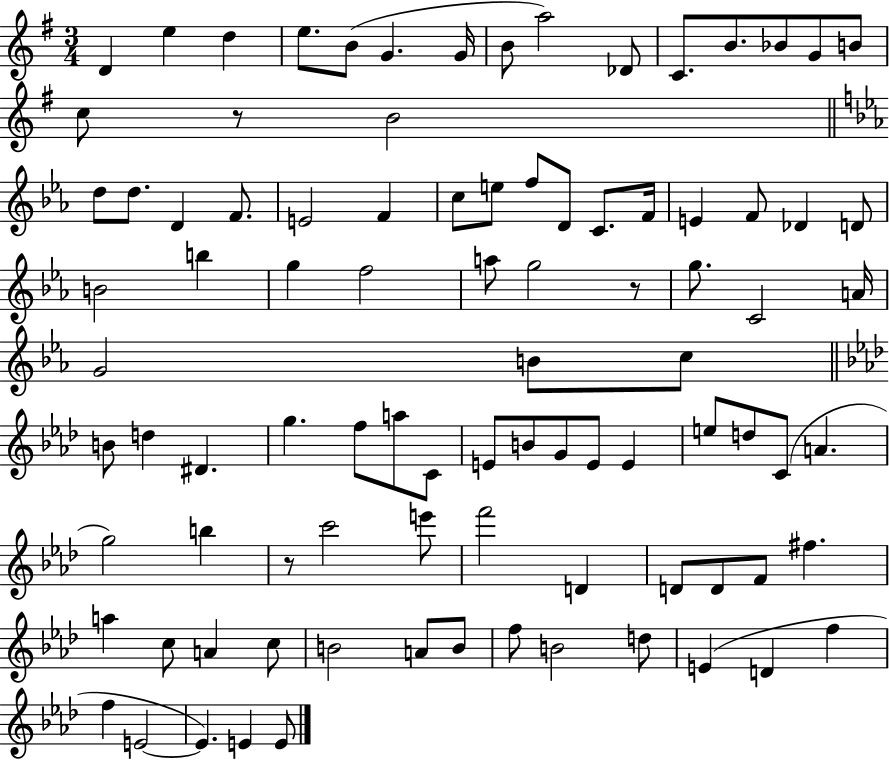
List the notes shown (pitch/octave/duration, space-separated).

D4/q E5/q D5/q E5/e. B4/e G4/q. G4/s B4/e A5/h Db4/e C4/e. B4/e. Bb4/e G4/e B4/e C5/e R/e B4/h D5/e D5/e. D4/q F4/e. E4/h F4/q C5/e E5/e F5/e D4/e C4/e. F4/s E4/q F4/e Db4/q D4/e B4/h B5/q G5/q F5/h A5/e G5/h R/e G5/e. C4/h A4/s G4/h B4/e C5/e B4/e D5/q D#4/q. G5/q. F5/e A5/e C4/e E4/e B4/e G4/e E4/e E4/q E5/e D5/e C4/e A4/q. G5/h B5/q R/e C6/h E6/e F6/h D4/q D4/e D4/e F4/e F#5/q. A5/q C5/e A4/q C5/e B4/h A4/e B4/e F5/e B4/h D5/e E4/q D4/q F5/q F5/q E4/h E4/q. E4/q E4/e